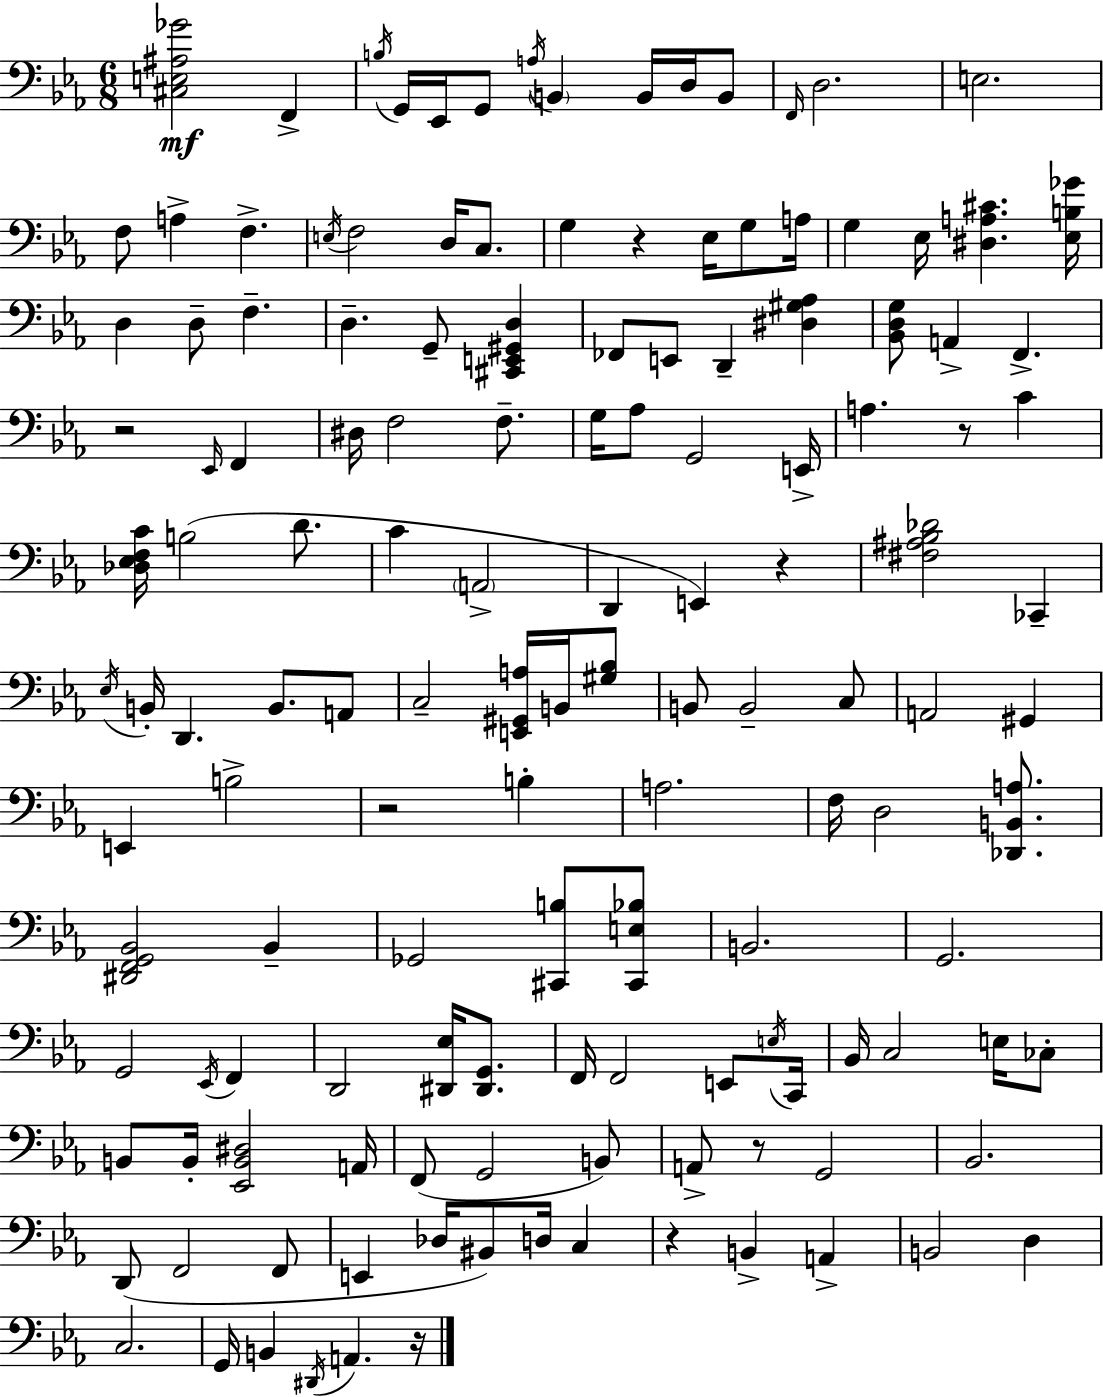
{
  \clef bass
  \numericTimeSignature
  \time 6/8
  \key ees \major
  <cis e ais ges'>2\mf f,4-> | \acciaccatura { b16 } g,16 ees,16 g,8 \acciaccatura { a16 } \parenthesize b,4 b,16 d16 b,8 | \grace { f,16 } d2. | e2. | \break f8 a4-> f4.-> | \acciaccatura { e16 } f2 d16 c8. | g4 r4 ees16 g8 a16 | g4 ees16 <dis a cis'>4. <ees b ges'>16 | \break d4 d8-- f4.-- | d4.-- g,8-- <cis, e, gis, d>4 | fes,8 e,8 d,4-- <dis gis aes>4 | <bes, d g>8 a,4-> f,4.-> | \break r2 \grace { ees,16 } f,4 | dis16 f2 f8.-- | g16 aes8 g,2 e,16-> | a4. r8 c'4 | \break <des ees f c'>16 b2( d'8. | c'4 \parenthesize a,2-> | d,4 e,4) r4 | <fis ais bes des'>2 ces,4-- | \break \acciaccatura { ees16 } b,16-. d,4. b,8. a,8 | c2-- <e, gis, a>16 b,16 <gis bes>8 | b,8 b,2-- c8 | a,2 gis,4 | \break e,4 b2-> | r2 b4-. | a2. | f16 d2 <des, b, a>8. | \break <dis, f, g, bes,>2 bes,4-- | ges,2 <cis, b>8 <cis, e bes>8 | b,2. | g,2. | \break g,2 \acciaccatura { ees,16 } f,4 | d,2 <dis, ees>16 <dis, g,>8. | f,16 f,2 e,8 \acciaccatura { e16 } c,16 | bes,16 c2 e16 ces8-. | \break b,8 b,16-. <ees, b, dis>2 a,16 | f,8( g,2 b,8) | a,8-> r8 g,2 | bes,2. | \break d,8( f,2 f,8 | e,4 des16 bis,8) d16 c4 | r4 b,4-> a,4-> | b,2 d4 | \break c2. | g,16 b,4 \acciaccatura { dis,16 } a,4. r16 | \bar "|."
}